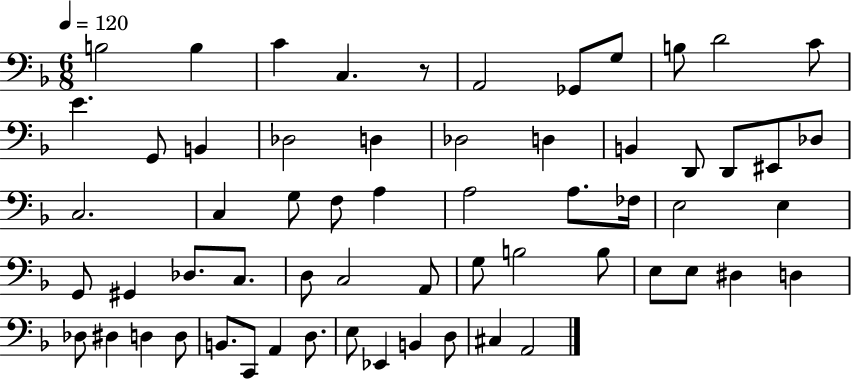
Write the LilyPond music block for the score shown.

{
  \clef bass
  \numericTimeSignature
  \time 6/8
  \key f \major
  \tempo 4 = 120
  b2 b4 | c'4 c4. r8 | a,2 ges,8 g8 | b8 d'2 c'8 | \break e'4. g,8 b,4 | des2 d4 | des2 d4 | b,4 d,8 d,8 eis,8 des8 | \break c2. | c4 g8 f8 a4 | a2 a8. fes16 | e2 e4 | \break g,8 gis,4 des8. c8. | d8 c2 a,8 | g8 b2 b8 | e8 e8 dis4 d4 | \break des8 dis4 d4 d8 | b,8. c,8 a,4 d8. | e8 ees,4 b,4 d8 | cis4 a,2 | \break \bar "|."
}